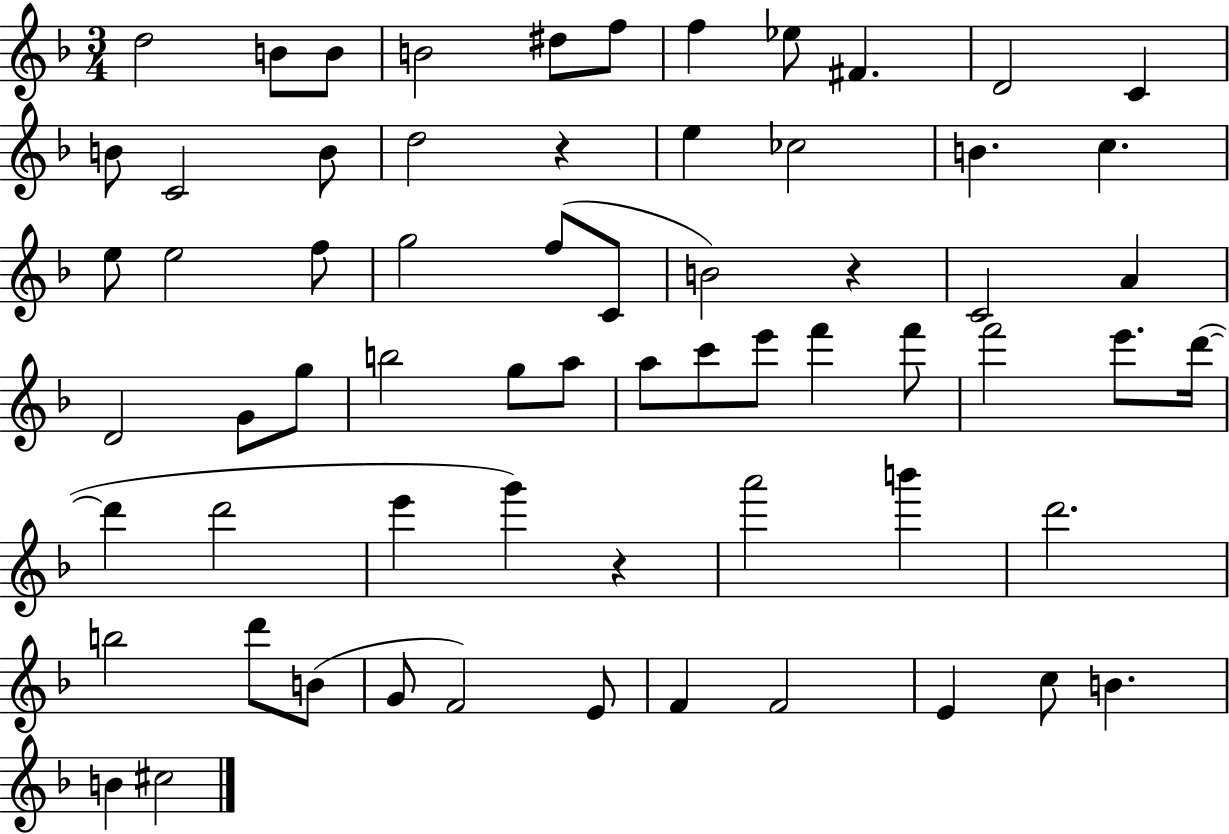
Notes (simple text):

D5/h B4/e B4/e B4/h D#5/e F5/e F5/q Eb5/e F#4/q. D4/h C4/q B4/e C4/h B4/e D5/h R/q E5/q Cb5/h B4/q. C5/q. E5/e E5/h F5/e G5/h F5/e C4/e B4/h R/q C4/h A4/q D4/h G4/e G5/e B5/h G5/e A5/e A5/e C6/e E6/e F6/q F6/e F6/h E6/e. D6/s D6/q D6/h E6/q G6/q R/q A6/h B6/q D6/h. B5/h D6/e B4/e G4/e F4/h E4/e F4/q F4/h E4/q C5/e B4/q. B4/q C#5/h